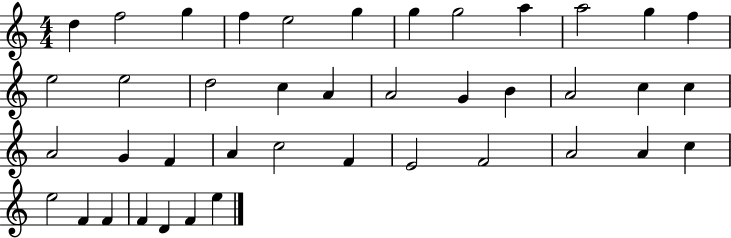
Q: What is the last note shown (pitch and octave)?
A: E5